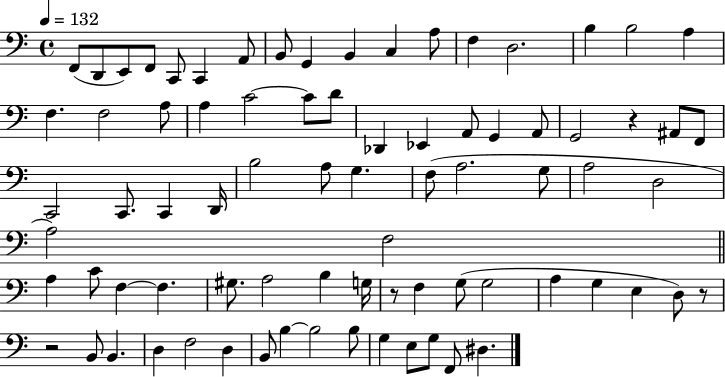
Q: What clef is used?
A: bass